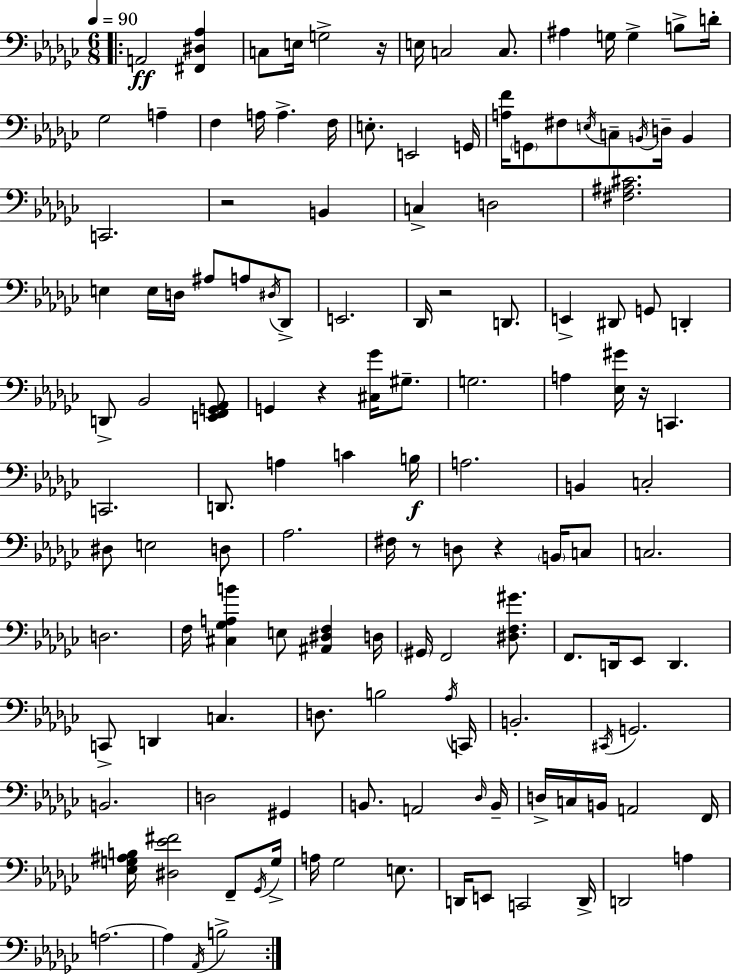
X:1
T:
M:6/8
L:1/8
Q:1/4=90
K:Ebm clef=bass
|: !ff!=A,,4 [^F,,^D,_A,]2 | =C, =E,/2 !accent!=G,4 z/2 | =E,/2 =C,4 =C,3/2 | ^A,2 =G,/2 !accent!=G,2 !accent!=B, .=D/2 |
G,4 !tenuto!=A,2 | F,2 =A,/2 !accent!=A,3 F,/2 | .=E,3/2 =E,,4 =G,,/2 | [=A,F]/2 =G,, ^F, {/=E,/2} !tenuto!=C, {/=B,,/2} !tenuto!=D,/2 =B,,2 |
=C,,6 | z4 =B,,2 | !accent!=C,2 =D,4 | [^F,^A,^C]6 |
=E,2 =E,/2 =D,/2 ^A, =A, {/^D,/2} !accent!_D,, | =E,,6 | D,,/2 z4 =D,,3/2 | !accent!=E,,2 ^D,, =G,, .=D,,2 |
!accent!=D,, B,,4 [=E,,F,,=G,,A,,] | =G,,2 z2 [^C,_G]/2 !tenuto!^G,3/2 | =G,6 | =A,2 [E,^G]/2 z/2 =C,,3 |
=C,,6 | =D,,3/2 =A,2 =C2 !f!=B,/2 | =A,6 | =B,,2 .=C,4 |
^D, =E,4 =D, | A,6 | ^F,/2 z =D, z2 =B,,/2 =C, | =C,6 |
=D,6 | F,/2 [^C,G,=A,=B]2 =E, [^A,,^D,F,]2 =D,/2 | ^G,,/2 F,,4 [^D,F,^G]3/2 | F,,3/2 =D,,/2 E,, =D,,3 |
!accent!=C,, =D,,2 =C,3 | =D,3/2 =B,4 {/A,/2} =C,,/2 | .=B,,6 | {/^C,,/2} =G,,6 |
=B,,6 | =D,4 ^G,,2 | =B,,3/2 =A,,4 {D,/2} !tenuto!=B,,/2 | !accent!=D,/2 =C,/2 =B,,/2 =A,,4 F,,/2 |
[E,=G,^A,=B,]/2 [^D,E^F]4 !tenuto!=F,, {/_G,,/2} !accent!=G,/2 | =A,/2 G,4 =E,3/2 | =D,,/2 =E,, =C,,4 !accent!=D,,/2 | =D,,4 =A,2 |
=A,6- | =A,2 {/_A,,/2} !accent!=B,4 :|